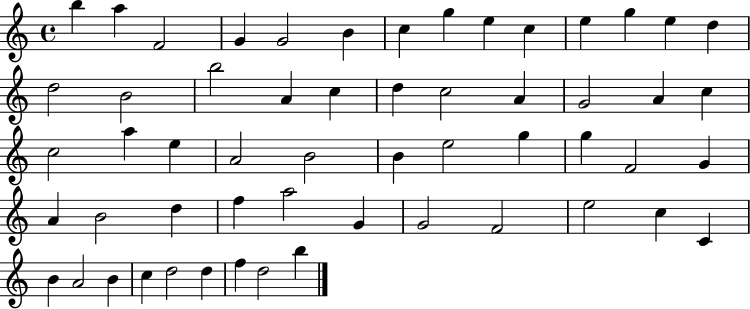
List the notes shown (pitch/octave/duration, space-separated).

B5/q A5/q F4/h G4/q G4/h B4/q C5/q G5/q E5/q C5/q E5/q G5/q E5/q D5/q D5/h B4/h B5/h A4/q C5/q D5/q C5/h A4/q G4/h A4/q C5/q C5/h A5/q E5/q A4/h B4/h B4/q E5/h G5/q G5/q F4/h G4/q A4/q B4/h D5/q F5/q A5/h G4/q G4/h F4/h E5/h C5/q C4/q B4/q A4/h B4/q C5/q D5/h D5/q F5/q D5/h B5/q